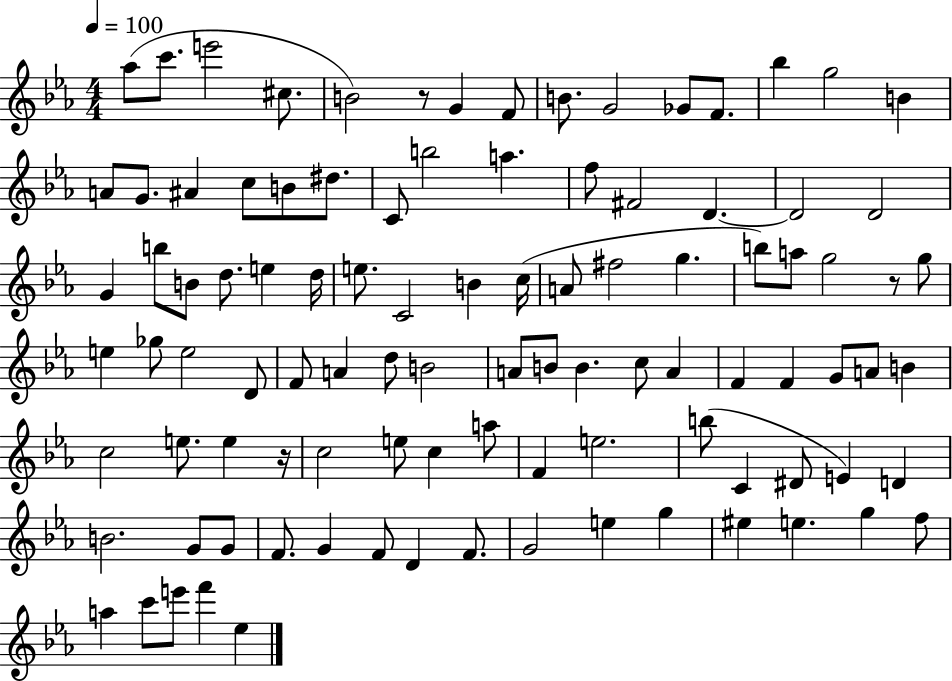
Ab5/e C6/e. E6/h C#5/e. B4/h R/e G4/q F4/e B4/e. G4/h Gb4/e F4/e. Bb5/q G5/h B4/q A4/e G4/e. A#4/q C5/e B4/e D#5/e. C4/e B5/h A5/q. F5/e F#4/h D4/q. D4/h D4/h G4/q B5/e B4/e D5/e. E5/q D5/s E5/e. C4/h B4/q C5/s A4/e F#5/h G5/q. B5/e A5/e G5/h R/e G5/e E5/q Gb5/e E5/h D4/e F4/e A4/q D5/e B4/h A4/e B4/e B4/q. C5/e A4/q F4/q F4/q G4/e A4/e B4/q C5/h E5/e. E5/q R/s C5/h E5/e C5/q A5/e F4/q E5/h. B5/e C4/q D#4/e E4/q D4/q B4/h. G4/e G4/e F4/e. G4/q F4/e D4/q F4/e. G4/h E5/q G5/q E#5/q E5/q. G5/q F5/e A5/q C6/e E6/e F6/q Eb5/q